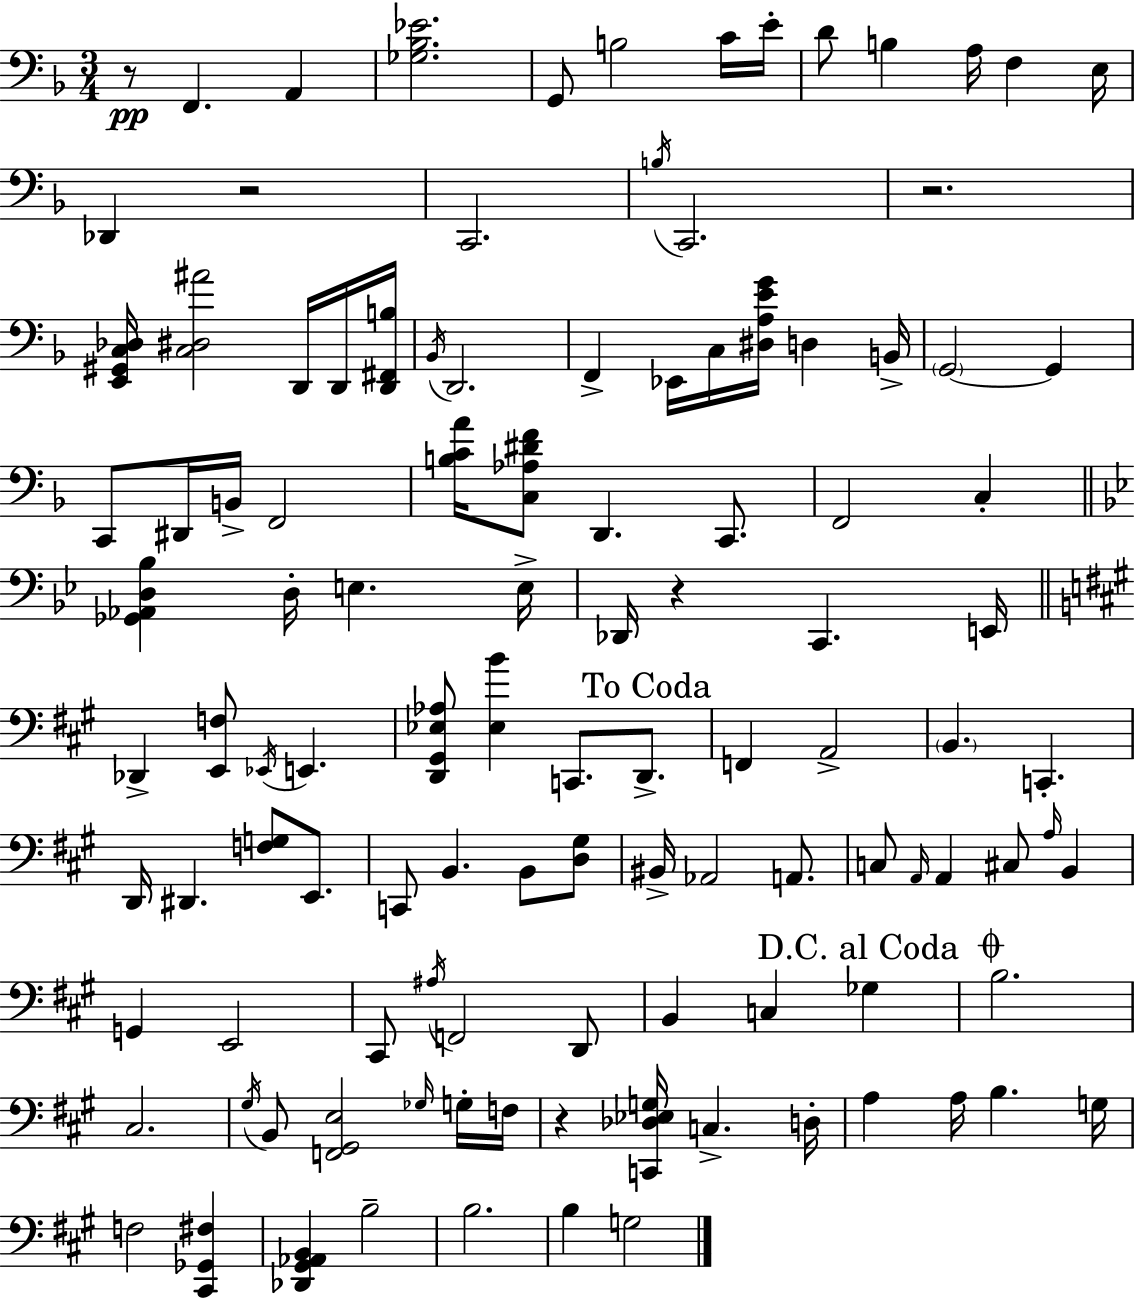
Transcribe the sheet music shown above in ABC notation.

X:1
T:
M:3/4
L:1/8
K:Dm clef=bass
!pp!z F,,3 A,,2 | [_G,B,_E]6 | G,, =B,4 C/2 .E/2 | D =B,2 A,/2 F,2 E,/2 |
_D,,2 z4 | C,,6 | {/=B,/2} C,,6 | z6 |
[E,,^G,,C,_D,]/2 [C,^D,^A]4 =D,,/2 =D,,/2 [=D,,^F,,=B,]/2 | {/B,,/2} D,,6 | !accent!F,,2 _E,,/2 C,/2 [^D,A,=EG]/2 =D,2 !accent!=B,,/2 | G,,4- G,,2 |
C,, ^D,,/2 !accent!=B,,/2 F,,4 | [=B,CA]/2 [C,_A,^DF] =D,,3 C,,3/2 | F,,4 .C,2 ||
K:Bb clef=bass
[_G,,_A,,D,B,]2 .D,/2 =E,3 !accent!=E,/2 | _D,,/2 z2 C,,3 =E,,/2 ||
K:A clef=bass
!accent!_D,,2 [E,,=F,] {/_E,,/2} =E,,3 | [D,,G,,_E,_A,] [_E,B]2 =C,,3/2 !accent!D,,3/2 "^To Coda"| =F,,2 !accent!A,,4 | B,,3 .=C,,3 |
D,,/2 ^D,,3 [=F,=G,] E,,3/2 | =C,, B,,3 B,, [D,G,] | !accent!^B,,/2 _A,,4 =A,,3/2 | =C, {A,,/2} A,,2 ^C, {A,/2} B,,2 |
=G,,2 E,,4 | C,, {/^A,/2} =F,,4 D,, | B,,2 =C,2 _G,2 "^D.C. al Coda"| !coda!B,6 |
C,6 | {/G,/2} B,, [=F,,G,,E,]4 {_G,/2} .=G,/2 =F,/2 | z2 [=C,,_D,_E,=G,]/2 !accent!=C,3 .=D,/2 | A,2 A,/2 B,3 =G,/2 |
=F,4 [C,,_G,,^F,]2 | [_D,,G,,_A,,B,,]2 !tenuto!B,4 | B,6 | B,2 =G,4 |]